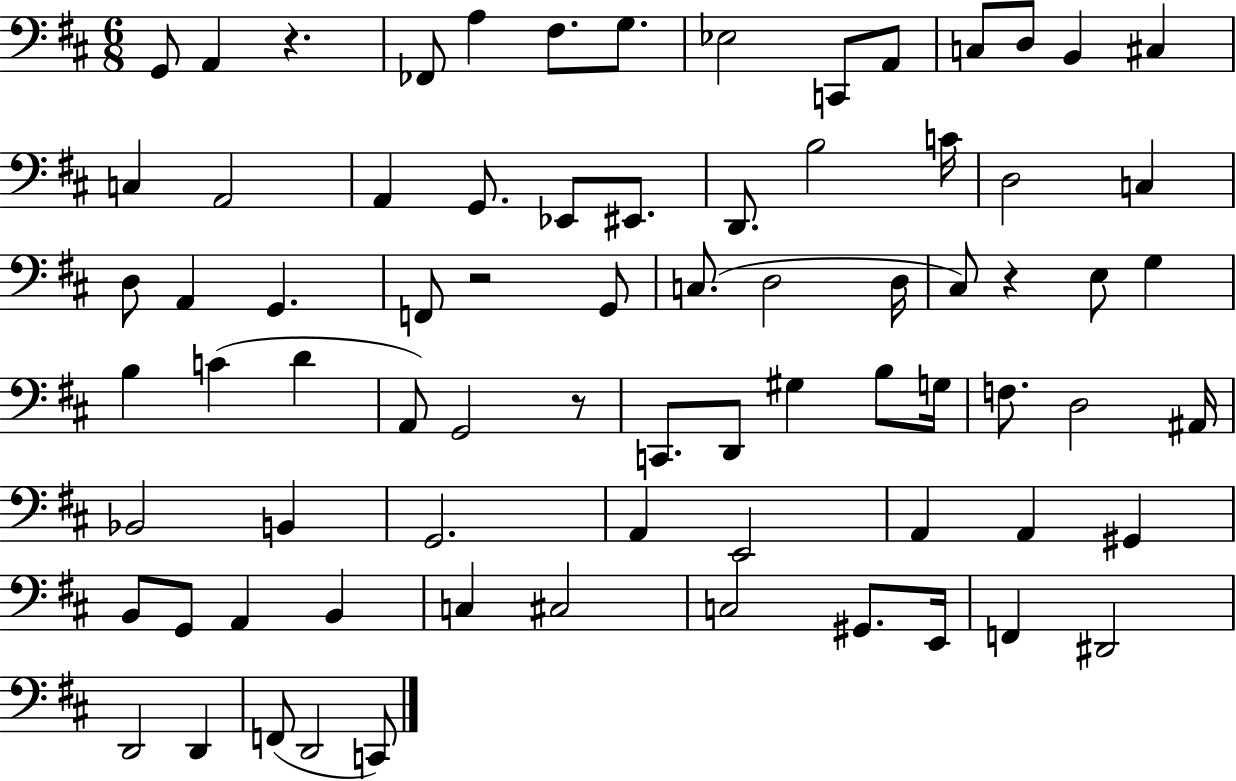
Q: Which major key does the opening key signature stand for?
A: D major